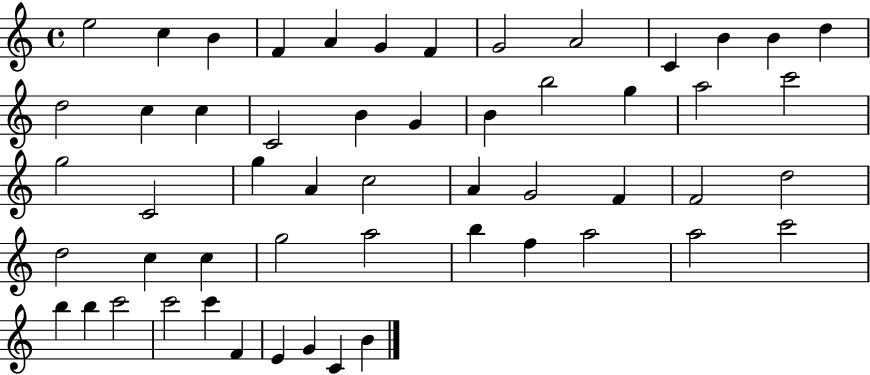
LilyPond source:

{
  \clef treble
  \time 4/4
  \defaultTimeSignature
  \key c \major
  e''2 c''4 b'4 | f'4 a'4 g'4 f'4 | g'2 a'2 | c'4 b'4 b'4 d''4 | \break d''2 c''4 c''4 | c'2 b'4 g'4 | b'4 b''2 g''4 | a''2 c'''2 | \break g''2 c'2 | g''4 a'4 c''2 | a'4 g'2 f'4 | f'2 d''2 | \break d''2 c''4 c''4 | g''2 a''2 | b''4 f''4 a''2 | a''2 c'''2 | \break b''4 b''4 c'''2 | c'''2 c'''4 f'4 | e'4 g'4 c'4 b'4 | \bar "|."
}